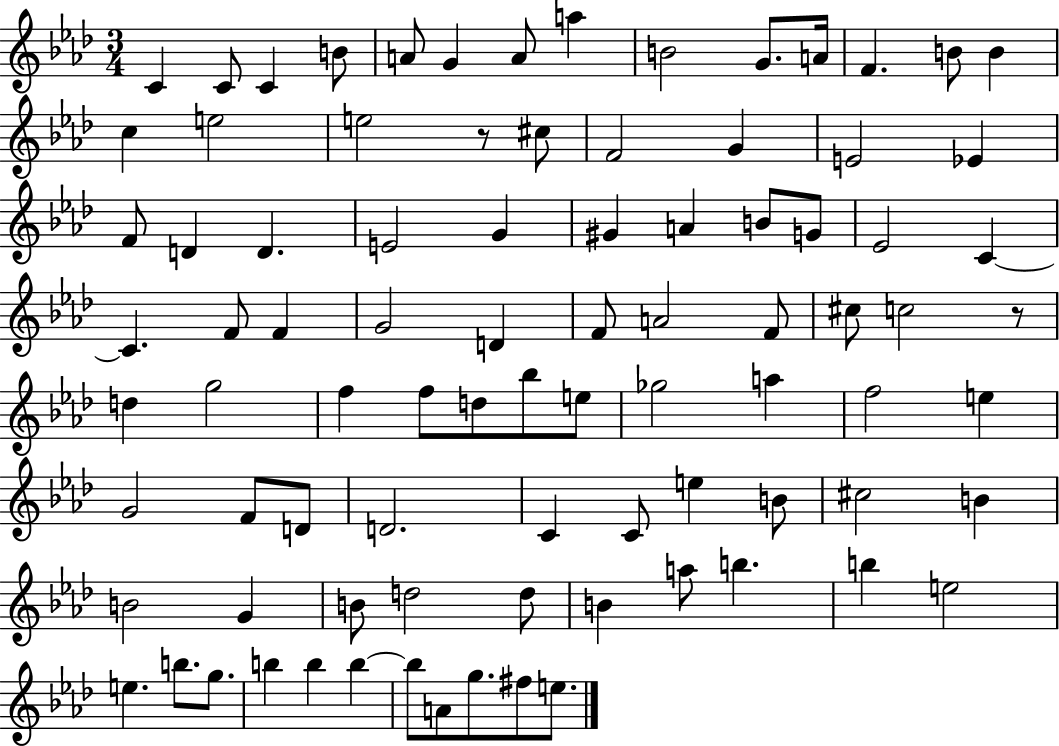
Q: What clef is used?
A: treble